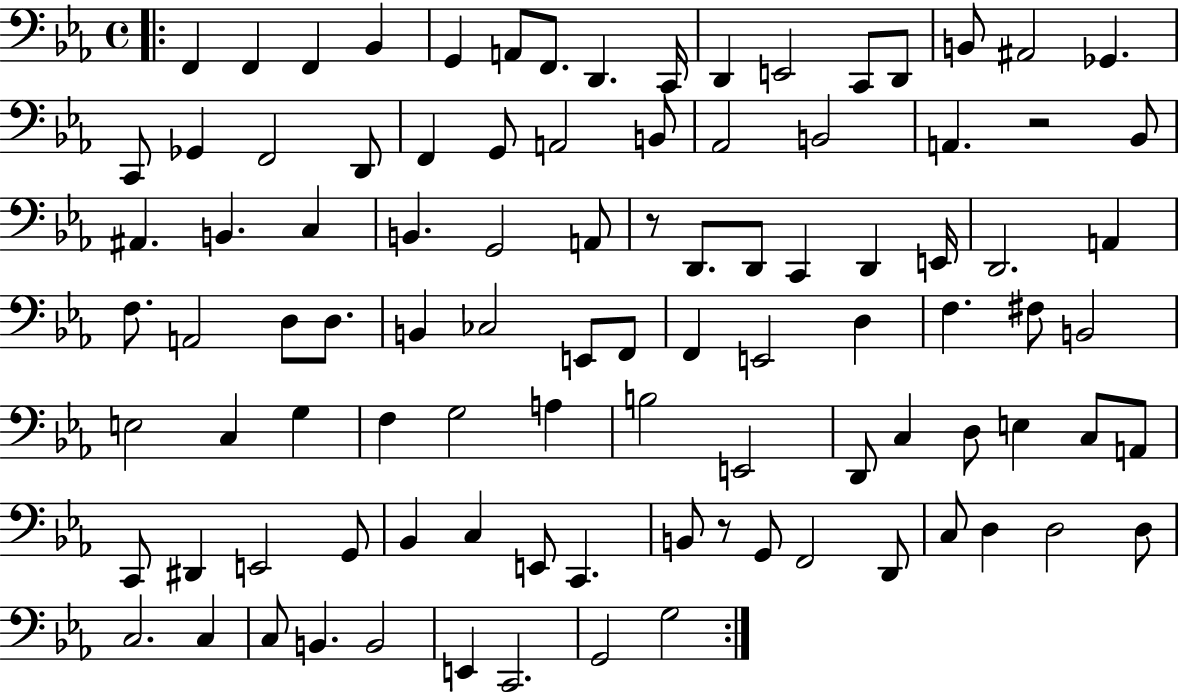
F2/q F2/q F2/q Bb2/q G2/q A2/e F2/e. D2/q. C2/s D2/q E2/h C2/e D2/e B2/e A#2/h Gb2/q. C2/e Gb2/q F2/h D2/e F2/q G2/e A2/h B2/e Ab2/h B2/h A2/q. R/h Bb2/e A#2/q. B2/q. C3/q B2/q. G2/h A2/e R/e D2/e. D2/e C2/q D2/q E2/s D2/h. A2/q F3/e. A2/h D3/e D3/e. B2/q Cb3/h E2/e F2/e F2/q E2/h D3/q F3/q. F#3/e B2/h E3/h C3/q G3/q F3/q G3/h A3/q B3/h E2/h D2/e C3/q D3/e E3/q C3/e A2/e C2/e D#2/q E2/h G2/e Bb2/q C3/q E2/e C2/q. B2/e R/e G2/e F2/h D2/e C3/e D3/q D3/h D3/e C3/h. C3/q C3/e B2/q. B2/h E2/q C2/h. G2/h G3/h